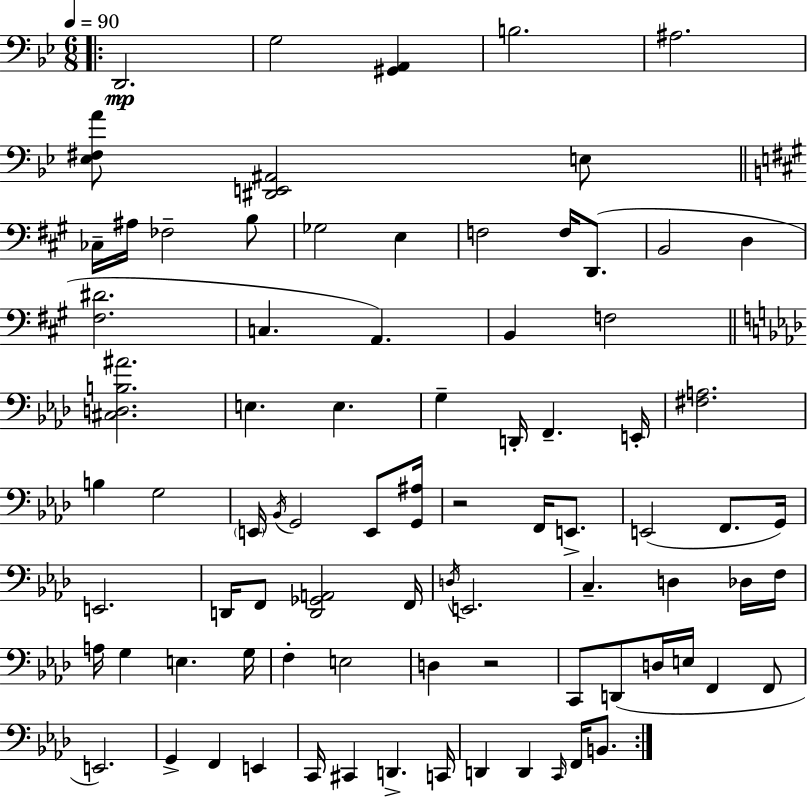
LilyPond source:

{
  \clef bass
  \numericTimeSignature
  \time 6/8
  \key g \minor
  \tempo 4 = 90
  \repeat volta 2 { \bar ".|:" d,2.\mp | g2 <gis, a,>4 | b2. | ais2. | \break <ees fis a'>8 <dis, e, ais,>2 e8 | \bar "||" \break \key a \major ces16-- ais16 fes2-- b8 | ges2 e4 | f2 f16 d,8.( | b,2 d4 | \break <fis dis'>2. | c4. a,4.) | b,4 f2 | \bar "||" \break \key aes \major <cis d b ais'>2. | e4. e4. | g4-- d,16-. f,4.-- e,16-. | <fis a>2. | \break b4 g2 | \parenthesize e,16 \acciaccatura { bes,16 } g,2 e,8 <g, ais>16 | r2 f,16 e,8.-> | e,2( f,8. g,16) | \break e,2. | d,16 f,8 <d, ges, a,>2 f,16 | \acciaccatura { d16 } e,2. | c4.-- d4 des16 f16 | \break a16 g4 e4. g16 | f4-. e2 | d4 r2 | c,8 d,8( d16 e16 f,4 f,8 | \break e,2.) | g,4-> f,4 e,4 | c,16 cis,4 d,4.-> c,16 | d,4 d,4 \grace { c,16 } f,16 b,8. | \break }
}